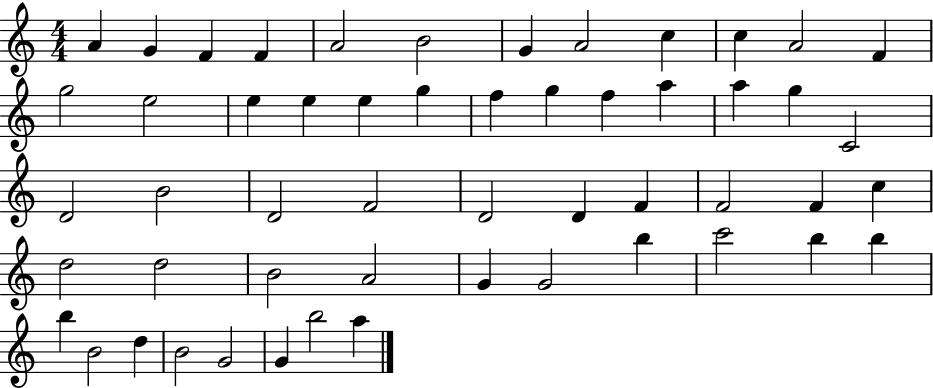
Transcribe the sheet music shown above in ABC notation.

X:1
T:
M:4/4
L:1/8
K:C
A2 G2 F2 F2 | A4 B4 | G2 A4 c2 | c2 A4 F2 |
g4 e4 | e2 e2 e2 g2 | f2 g2 f2 a2 | a2 g2 C4 |
D4 B4 | D4 F4 | D4 D2 F2 | F4 F2 c2 |
d4 d4 | B4 A4 | G2 G4 b2 | c'4 b2 b2 |
b2 B4 d2 | B4 G4 | G2 b4 a2 |]